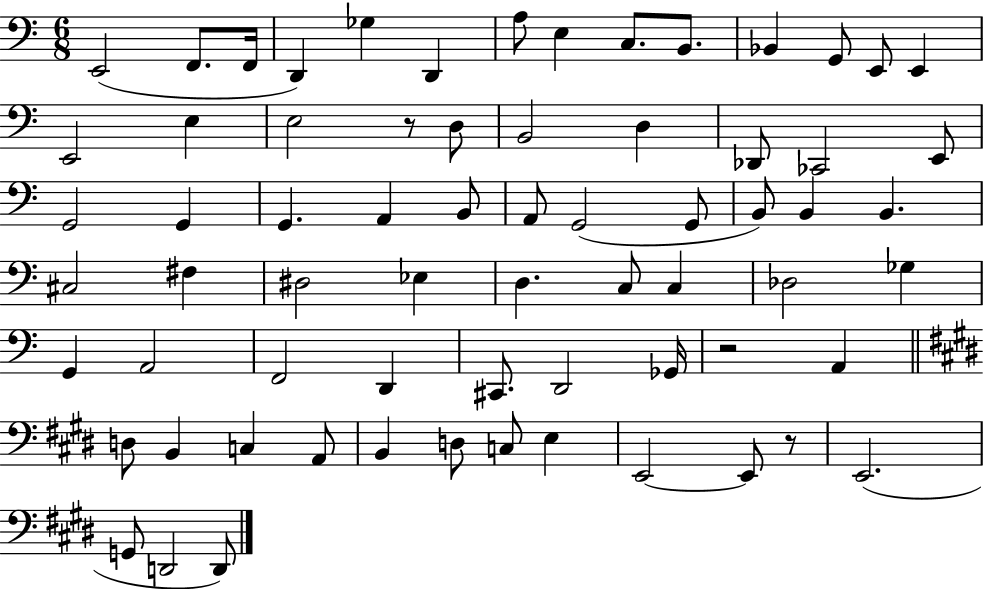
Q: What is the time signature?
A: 6/8